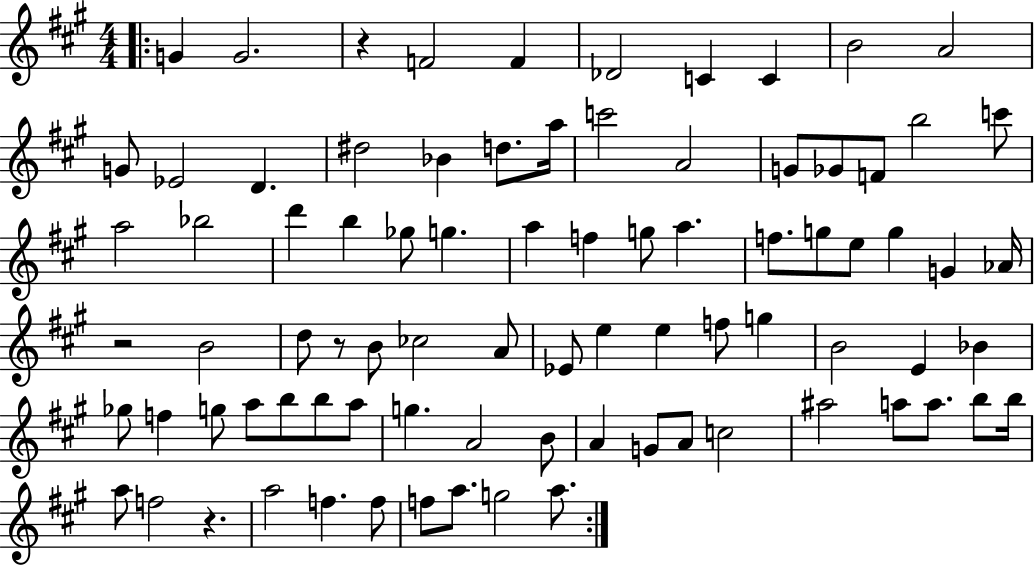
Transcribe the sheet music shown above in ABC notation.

X:1
T:
M:4/4
L:1/8
K:A
|: =G2 =G6 | z2 =F4 =F2 | _D4 =C2 =C2 | B4 A4 |
=G _E4 D3 | ^d4 _B2 =d3/2 a/2 | =c'4 A4 | =G _G =F b4 =c' |
a4 _b4 | d'2 b2 _g =g3 | a2 =f2 =g a3 | =f3/2 =g e =g2 =G2 _A/2 |
z4 B4 | d z B _c4 A | _E =e2 =e2 =f =g2 | B4 E2 _B2 |
_g =f2 =g a b b a | =g3 A4 B | A2 =G A =c4 | ^a4 =a =a3/2 b b/2 |
a =f4 z3 | a4 =f3 =f | =f a3/2 =g4 a3/2 :|